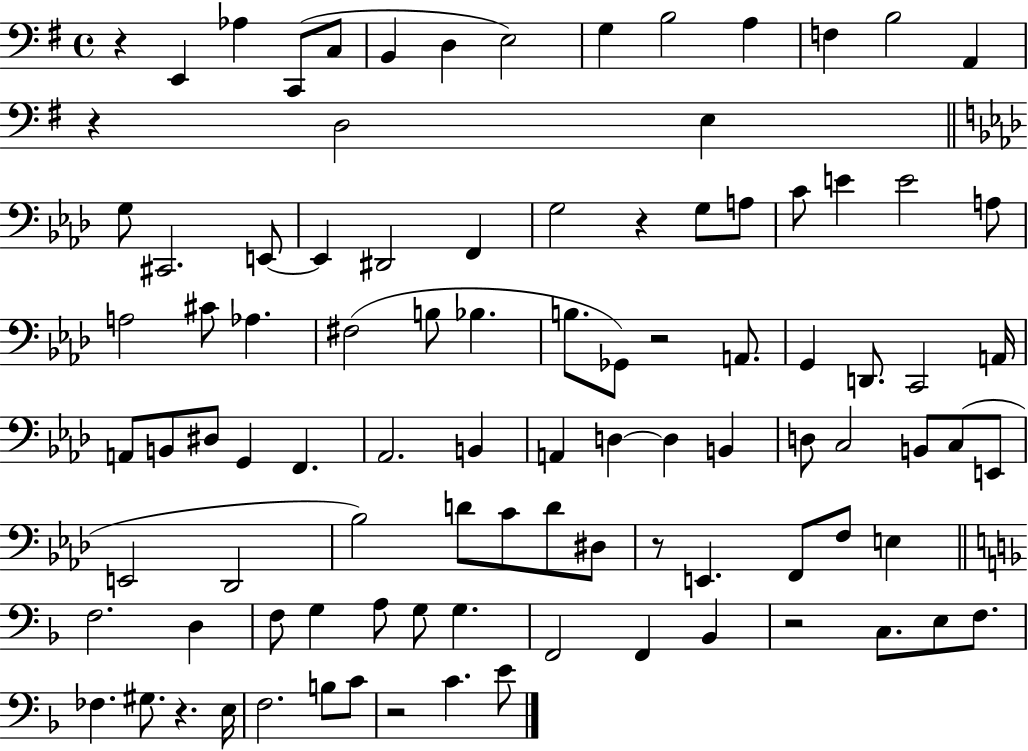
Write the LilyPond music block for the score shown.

{
  \clef bass
  \time 4/4
  \defaultTimeSignature
  \key g \major
  r4 e,4 aes4 c,8( c8 | b,4 d4 e2) | g4 b2 a4 | f4 b2 a,4 | \break r4 d2 e4 | \bar "||" \break \key aes \major g8 cis,2. e,8~ | e,4 dis,2 f,4 | g2 r4 g8 a8 | c'8 e'4 e'2 a8 | \break a2 cis'8 aes4. | fis2( b8 bes4. | b8. ges,8) r2 a,8. | g,4 d,8. c,2 a,16 | \break a,8 b,8 dis8 g,4 f,4. | aes,2. b,4 | a,4 d4~ d4 b,4 | d8 c2 b,8 c8( e,8 | \break e,2 des,2 | bes2) d'8 c'8 d'8 dis8 | r8 e,4. f,8 f8 e4 | \bar "||" \break \key f \major f2. d4 | f8 g4 a8 g8 g4. | f,2 f,4 bes,4 | r2 c8. e8 f8. | \break fes4. gis8. r4. e16 | f2. b8 c'8 | r2 c'4. e'8 | \bar "|."
}